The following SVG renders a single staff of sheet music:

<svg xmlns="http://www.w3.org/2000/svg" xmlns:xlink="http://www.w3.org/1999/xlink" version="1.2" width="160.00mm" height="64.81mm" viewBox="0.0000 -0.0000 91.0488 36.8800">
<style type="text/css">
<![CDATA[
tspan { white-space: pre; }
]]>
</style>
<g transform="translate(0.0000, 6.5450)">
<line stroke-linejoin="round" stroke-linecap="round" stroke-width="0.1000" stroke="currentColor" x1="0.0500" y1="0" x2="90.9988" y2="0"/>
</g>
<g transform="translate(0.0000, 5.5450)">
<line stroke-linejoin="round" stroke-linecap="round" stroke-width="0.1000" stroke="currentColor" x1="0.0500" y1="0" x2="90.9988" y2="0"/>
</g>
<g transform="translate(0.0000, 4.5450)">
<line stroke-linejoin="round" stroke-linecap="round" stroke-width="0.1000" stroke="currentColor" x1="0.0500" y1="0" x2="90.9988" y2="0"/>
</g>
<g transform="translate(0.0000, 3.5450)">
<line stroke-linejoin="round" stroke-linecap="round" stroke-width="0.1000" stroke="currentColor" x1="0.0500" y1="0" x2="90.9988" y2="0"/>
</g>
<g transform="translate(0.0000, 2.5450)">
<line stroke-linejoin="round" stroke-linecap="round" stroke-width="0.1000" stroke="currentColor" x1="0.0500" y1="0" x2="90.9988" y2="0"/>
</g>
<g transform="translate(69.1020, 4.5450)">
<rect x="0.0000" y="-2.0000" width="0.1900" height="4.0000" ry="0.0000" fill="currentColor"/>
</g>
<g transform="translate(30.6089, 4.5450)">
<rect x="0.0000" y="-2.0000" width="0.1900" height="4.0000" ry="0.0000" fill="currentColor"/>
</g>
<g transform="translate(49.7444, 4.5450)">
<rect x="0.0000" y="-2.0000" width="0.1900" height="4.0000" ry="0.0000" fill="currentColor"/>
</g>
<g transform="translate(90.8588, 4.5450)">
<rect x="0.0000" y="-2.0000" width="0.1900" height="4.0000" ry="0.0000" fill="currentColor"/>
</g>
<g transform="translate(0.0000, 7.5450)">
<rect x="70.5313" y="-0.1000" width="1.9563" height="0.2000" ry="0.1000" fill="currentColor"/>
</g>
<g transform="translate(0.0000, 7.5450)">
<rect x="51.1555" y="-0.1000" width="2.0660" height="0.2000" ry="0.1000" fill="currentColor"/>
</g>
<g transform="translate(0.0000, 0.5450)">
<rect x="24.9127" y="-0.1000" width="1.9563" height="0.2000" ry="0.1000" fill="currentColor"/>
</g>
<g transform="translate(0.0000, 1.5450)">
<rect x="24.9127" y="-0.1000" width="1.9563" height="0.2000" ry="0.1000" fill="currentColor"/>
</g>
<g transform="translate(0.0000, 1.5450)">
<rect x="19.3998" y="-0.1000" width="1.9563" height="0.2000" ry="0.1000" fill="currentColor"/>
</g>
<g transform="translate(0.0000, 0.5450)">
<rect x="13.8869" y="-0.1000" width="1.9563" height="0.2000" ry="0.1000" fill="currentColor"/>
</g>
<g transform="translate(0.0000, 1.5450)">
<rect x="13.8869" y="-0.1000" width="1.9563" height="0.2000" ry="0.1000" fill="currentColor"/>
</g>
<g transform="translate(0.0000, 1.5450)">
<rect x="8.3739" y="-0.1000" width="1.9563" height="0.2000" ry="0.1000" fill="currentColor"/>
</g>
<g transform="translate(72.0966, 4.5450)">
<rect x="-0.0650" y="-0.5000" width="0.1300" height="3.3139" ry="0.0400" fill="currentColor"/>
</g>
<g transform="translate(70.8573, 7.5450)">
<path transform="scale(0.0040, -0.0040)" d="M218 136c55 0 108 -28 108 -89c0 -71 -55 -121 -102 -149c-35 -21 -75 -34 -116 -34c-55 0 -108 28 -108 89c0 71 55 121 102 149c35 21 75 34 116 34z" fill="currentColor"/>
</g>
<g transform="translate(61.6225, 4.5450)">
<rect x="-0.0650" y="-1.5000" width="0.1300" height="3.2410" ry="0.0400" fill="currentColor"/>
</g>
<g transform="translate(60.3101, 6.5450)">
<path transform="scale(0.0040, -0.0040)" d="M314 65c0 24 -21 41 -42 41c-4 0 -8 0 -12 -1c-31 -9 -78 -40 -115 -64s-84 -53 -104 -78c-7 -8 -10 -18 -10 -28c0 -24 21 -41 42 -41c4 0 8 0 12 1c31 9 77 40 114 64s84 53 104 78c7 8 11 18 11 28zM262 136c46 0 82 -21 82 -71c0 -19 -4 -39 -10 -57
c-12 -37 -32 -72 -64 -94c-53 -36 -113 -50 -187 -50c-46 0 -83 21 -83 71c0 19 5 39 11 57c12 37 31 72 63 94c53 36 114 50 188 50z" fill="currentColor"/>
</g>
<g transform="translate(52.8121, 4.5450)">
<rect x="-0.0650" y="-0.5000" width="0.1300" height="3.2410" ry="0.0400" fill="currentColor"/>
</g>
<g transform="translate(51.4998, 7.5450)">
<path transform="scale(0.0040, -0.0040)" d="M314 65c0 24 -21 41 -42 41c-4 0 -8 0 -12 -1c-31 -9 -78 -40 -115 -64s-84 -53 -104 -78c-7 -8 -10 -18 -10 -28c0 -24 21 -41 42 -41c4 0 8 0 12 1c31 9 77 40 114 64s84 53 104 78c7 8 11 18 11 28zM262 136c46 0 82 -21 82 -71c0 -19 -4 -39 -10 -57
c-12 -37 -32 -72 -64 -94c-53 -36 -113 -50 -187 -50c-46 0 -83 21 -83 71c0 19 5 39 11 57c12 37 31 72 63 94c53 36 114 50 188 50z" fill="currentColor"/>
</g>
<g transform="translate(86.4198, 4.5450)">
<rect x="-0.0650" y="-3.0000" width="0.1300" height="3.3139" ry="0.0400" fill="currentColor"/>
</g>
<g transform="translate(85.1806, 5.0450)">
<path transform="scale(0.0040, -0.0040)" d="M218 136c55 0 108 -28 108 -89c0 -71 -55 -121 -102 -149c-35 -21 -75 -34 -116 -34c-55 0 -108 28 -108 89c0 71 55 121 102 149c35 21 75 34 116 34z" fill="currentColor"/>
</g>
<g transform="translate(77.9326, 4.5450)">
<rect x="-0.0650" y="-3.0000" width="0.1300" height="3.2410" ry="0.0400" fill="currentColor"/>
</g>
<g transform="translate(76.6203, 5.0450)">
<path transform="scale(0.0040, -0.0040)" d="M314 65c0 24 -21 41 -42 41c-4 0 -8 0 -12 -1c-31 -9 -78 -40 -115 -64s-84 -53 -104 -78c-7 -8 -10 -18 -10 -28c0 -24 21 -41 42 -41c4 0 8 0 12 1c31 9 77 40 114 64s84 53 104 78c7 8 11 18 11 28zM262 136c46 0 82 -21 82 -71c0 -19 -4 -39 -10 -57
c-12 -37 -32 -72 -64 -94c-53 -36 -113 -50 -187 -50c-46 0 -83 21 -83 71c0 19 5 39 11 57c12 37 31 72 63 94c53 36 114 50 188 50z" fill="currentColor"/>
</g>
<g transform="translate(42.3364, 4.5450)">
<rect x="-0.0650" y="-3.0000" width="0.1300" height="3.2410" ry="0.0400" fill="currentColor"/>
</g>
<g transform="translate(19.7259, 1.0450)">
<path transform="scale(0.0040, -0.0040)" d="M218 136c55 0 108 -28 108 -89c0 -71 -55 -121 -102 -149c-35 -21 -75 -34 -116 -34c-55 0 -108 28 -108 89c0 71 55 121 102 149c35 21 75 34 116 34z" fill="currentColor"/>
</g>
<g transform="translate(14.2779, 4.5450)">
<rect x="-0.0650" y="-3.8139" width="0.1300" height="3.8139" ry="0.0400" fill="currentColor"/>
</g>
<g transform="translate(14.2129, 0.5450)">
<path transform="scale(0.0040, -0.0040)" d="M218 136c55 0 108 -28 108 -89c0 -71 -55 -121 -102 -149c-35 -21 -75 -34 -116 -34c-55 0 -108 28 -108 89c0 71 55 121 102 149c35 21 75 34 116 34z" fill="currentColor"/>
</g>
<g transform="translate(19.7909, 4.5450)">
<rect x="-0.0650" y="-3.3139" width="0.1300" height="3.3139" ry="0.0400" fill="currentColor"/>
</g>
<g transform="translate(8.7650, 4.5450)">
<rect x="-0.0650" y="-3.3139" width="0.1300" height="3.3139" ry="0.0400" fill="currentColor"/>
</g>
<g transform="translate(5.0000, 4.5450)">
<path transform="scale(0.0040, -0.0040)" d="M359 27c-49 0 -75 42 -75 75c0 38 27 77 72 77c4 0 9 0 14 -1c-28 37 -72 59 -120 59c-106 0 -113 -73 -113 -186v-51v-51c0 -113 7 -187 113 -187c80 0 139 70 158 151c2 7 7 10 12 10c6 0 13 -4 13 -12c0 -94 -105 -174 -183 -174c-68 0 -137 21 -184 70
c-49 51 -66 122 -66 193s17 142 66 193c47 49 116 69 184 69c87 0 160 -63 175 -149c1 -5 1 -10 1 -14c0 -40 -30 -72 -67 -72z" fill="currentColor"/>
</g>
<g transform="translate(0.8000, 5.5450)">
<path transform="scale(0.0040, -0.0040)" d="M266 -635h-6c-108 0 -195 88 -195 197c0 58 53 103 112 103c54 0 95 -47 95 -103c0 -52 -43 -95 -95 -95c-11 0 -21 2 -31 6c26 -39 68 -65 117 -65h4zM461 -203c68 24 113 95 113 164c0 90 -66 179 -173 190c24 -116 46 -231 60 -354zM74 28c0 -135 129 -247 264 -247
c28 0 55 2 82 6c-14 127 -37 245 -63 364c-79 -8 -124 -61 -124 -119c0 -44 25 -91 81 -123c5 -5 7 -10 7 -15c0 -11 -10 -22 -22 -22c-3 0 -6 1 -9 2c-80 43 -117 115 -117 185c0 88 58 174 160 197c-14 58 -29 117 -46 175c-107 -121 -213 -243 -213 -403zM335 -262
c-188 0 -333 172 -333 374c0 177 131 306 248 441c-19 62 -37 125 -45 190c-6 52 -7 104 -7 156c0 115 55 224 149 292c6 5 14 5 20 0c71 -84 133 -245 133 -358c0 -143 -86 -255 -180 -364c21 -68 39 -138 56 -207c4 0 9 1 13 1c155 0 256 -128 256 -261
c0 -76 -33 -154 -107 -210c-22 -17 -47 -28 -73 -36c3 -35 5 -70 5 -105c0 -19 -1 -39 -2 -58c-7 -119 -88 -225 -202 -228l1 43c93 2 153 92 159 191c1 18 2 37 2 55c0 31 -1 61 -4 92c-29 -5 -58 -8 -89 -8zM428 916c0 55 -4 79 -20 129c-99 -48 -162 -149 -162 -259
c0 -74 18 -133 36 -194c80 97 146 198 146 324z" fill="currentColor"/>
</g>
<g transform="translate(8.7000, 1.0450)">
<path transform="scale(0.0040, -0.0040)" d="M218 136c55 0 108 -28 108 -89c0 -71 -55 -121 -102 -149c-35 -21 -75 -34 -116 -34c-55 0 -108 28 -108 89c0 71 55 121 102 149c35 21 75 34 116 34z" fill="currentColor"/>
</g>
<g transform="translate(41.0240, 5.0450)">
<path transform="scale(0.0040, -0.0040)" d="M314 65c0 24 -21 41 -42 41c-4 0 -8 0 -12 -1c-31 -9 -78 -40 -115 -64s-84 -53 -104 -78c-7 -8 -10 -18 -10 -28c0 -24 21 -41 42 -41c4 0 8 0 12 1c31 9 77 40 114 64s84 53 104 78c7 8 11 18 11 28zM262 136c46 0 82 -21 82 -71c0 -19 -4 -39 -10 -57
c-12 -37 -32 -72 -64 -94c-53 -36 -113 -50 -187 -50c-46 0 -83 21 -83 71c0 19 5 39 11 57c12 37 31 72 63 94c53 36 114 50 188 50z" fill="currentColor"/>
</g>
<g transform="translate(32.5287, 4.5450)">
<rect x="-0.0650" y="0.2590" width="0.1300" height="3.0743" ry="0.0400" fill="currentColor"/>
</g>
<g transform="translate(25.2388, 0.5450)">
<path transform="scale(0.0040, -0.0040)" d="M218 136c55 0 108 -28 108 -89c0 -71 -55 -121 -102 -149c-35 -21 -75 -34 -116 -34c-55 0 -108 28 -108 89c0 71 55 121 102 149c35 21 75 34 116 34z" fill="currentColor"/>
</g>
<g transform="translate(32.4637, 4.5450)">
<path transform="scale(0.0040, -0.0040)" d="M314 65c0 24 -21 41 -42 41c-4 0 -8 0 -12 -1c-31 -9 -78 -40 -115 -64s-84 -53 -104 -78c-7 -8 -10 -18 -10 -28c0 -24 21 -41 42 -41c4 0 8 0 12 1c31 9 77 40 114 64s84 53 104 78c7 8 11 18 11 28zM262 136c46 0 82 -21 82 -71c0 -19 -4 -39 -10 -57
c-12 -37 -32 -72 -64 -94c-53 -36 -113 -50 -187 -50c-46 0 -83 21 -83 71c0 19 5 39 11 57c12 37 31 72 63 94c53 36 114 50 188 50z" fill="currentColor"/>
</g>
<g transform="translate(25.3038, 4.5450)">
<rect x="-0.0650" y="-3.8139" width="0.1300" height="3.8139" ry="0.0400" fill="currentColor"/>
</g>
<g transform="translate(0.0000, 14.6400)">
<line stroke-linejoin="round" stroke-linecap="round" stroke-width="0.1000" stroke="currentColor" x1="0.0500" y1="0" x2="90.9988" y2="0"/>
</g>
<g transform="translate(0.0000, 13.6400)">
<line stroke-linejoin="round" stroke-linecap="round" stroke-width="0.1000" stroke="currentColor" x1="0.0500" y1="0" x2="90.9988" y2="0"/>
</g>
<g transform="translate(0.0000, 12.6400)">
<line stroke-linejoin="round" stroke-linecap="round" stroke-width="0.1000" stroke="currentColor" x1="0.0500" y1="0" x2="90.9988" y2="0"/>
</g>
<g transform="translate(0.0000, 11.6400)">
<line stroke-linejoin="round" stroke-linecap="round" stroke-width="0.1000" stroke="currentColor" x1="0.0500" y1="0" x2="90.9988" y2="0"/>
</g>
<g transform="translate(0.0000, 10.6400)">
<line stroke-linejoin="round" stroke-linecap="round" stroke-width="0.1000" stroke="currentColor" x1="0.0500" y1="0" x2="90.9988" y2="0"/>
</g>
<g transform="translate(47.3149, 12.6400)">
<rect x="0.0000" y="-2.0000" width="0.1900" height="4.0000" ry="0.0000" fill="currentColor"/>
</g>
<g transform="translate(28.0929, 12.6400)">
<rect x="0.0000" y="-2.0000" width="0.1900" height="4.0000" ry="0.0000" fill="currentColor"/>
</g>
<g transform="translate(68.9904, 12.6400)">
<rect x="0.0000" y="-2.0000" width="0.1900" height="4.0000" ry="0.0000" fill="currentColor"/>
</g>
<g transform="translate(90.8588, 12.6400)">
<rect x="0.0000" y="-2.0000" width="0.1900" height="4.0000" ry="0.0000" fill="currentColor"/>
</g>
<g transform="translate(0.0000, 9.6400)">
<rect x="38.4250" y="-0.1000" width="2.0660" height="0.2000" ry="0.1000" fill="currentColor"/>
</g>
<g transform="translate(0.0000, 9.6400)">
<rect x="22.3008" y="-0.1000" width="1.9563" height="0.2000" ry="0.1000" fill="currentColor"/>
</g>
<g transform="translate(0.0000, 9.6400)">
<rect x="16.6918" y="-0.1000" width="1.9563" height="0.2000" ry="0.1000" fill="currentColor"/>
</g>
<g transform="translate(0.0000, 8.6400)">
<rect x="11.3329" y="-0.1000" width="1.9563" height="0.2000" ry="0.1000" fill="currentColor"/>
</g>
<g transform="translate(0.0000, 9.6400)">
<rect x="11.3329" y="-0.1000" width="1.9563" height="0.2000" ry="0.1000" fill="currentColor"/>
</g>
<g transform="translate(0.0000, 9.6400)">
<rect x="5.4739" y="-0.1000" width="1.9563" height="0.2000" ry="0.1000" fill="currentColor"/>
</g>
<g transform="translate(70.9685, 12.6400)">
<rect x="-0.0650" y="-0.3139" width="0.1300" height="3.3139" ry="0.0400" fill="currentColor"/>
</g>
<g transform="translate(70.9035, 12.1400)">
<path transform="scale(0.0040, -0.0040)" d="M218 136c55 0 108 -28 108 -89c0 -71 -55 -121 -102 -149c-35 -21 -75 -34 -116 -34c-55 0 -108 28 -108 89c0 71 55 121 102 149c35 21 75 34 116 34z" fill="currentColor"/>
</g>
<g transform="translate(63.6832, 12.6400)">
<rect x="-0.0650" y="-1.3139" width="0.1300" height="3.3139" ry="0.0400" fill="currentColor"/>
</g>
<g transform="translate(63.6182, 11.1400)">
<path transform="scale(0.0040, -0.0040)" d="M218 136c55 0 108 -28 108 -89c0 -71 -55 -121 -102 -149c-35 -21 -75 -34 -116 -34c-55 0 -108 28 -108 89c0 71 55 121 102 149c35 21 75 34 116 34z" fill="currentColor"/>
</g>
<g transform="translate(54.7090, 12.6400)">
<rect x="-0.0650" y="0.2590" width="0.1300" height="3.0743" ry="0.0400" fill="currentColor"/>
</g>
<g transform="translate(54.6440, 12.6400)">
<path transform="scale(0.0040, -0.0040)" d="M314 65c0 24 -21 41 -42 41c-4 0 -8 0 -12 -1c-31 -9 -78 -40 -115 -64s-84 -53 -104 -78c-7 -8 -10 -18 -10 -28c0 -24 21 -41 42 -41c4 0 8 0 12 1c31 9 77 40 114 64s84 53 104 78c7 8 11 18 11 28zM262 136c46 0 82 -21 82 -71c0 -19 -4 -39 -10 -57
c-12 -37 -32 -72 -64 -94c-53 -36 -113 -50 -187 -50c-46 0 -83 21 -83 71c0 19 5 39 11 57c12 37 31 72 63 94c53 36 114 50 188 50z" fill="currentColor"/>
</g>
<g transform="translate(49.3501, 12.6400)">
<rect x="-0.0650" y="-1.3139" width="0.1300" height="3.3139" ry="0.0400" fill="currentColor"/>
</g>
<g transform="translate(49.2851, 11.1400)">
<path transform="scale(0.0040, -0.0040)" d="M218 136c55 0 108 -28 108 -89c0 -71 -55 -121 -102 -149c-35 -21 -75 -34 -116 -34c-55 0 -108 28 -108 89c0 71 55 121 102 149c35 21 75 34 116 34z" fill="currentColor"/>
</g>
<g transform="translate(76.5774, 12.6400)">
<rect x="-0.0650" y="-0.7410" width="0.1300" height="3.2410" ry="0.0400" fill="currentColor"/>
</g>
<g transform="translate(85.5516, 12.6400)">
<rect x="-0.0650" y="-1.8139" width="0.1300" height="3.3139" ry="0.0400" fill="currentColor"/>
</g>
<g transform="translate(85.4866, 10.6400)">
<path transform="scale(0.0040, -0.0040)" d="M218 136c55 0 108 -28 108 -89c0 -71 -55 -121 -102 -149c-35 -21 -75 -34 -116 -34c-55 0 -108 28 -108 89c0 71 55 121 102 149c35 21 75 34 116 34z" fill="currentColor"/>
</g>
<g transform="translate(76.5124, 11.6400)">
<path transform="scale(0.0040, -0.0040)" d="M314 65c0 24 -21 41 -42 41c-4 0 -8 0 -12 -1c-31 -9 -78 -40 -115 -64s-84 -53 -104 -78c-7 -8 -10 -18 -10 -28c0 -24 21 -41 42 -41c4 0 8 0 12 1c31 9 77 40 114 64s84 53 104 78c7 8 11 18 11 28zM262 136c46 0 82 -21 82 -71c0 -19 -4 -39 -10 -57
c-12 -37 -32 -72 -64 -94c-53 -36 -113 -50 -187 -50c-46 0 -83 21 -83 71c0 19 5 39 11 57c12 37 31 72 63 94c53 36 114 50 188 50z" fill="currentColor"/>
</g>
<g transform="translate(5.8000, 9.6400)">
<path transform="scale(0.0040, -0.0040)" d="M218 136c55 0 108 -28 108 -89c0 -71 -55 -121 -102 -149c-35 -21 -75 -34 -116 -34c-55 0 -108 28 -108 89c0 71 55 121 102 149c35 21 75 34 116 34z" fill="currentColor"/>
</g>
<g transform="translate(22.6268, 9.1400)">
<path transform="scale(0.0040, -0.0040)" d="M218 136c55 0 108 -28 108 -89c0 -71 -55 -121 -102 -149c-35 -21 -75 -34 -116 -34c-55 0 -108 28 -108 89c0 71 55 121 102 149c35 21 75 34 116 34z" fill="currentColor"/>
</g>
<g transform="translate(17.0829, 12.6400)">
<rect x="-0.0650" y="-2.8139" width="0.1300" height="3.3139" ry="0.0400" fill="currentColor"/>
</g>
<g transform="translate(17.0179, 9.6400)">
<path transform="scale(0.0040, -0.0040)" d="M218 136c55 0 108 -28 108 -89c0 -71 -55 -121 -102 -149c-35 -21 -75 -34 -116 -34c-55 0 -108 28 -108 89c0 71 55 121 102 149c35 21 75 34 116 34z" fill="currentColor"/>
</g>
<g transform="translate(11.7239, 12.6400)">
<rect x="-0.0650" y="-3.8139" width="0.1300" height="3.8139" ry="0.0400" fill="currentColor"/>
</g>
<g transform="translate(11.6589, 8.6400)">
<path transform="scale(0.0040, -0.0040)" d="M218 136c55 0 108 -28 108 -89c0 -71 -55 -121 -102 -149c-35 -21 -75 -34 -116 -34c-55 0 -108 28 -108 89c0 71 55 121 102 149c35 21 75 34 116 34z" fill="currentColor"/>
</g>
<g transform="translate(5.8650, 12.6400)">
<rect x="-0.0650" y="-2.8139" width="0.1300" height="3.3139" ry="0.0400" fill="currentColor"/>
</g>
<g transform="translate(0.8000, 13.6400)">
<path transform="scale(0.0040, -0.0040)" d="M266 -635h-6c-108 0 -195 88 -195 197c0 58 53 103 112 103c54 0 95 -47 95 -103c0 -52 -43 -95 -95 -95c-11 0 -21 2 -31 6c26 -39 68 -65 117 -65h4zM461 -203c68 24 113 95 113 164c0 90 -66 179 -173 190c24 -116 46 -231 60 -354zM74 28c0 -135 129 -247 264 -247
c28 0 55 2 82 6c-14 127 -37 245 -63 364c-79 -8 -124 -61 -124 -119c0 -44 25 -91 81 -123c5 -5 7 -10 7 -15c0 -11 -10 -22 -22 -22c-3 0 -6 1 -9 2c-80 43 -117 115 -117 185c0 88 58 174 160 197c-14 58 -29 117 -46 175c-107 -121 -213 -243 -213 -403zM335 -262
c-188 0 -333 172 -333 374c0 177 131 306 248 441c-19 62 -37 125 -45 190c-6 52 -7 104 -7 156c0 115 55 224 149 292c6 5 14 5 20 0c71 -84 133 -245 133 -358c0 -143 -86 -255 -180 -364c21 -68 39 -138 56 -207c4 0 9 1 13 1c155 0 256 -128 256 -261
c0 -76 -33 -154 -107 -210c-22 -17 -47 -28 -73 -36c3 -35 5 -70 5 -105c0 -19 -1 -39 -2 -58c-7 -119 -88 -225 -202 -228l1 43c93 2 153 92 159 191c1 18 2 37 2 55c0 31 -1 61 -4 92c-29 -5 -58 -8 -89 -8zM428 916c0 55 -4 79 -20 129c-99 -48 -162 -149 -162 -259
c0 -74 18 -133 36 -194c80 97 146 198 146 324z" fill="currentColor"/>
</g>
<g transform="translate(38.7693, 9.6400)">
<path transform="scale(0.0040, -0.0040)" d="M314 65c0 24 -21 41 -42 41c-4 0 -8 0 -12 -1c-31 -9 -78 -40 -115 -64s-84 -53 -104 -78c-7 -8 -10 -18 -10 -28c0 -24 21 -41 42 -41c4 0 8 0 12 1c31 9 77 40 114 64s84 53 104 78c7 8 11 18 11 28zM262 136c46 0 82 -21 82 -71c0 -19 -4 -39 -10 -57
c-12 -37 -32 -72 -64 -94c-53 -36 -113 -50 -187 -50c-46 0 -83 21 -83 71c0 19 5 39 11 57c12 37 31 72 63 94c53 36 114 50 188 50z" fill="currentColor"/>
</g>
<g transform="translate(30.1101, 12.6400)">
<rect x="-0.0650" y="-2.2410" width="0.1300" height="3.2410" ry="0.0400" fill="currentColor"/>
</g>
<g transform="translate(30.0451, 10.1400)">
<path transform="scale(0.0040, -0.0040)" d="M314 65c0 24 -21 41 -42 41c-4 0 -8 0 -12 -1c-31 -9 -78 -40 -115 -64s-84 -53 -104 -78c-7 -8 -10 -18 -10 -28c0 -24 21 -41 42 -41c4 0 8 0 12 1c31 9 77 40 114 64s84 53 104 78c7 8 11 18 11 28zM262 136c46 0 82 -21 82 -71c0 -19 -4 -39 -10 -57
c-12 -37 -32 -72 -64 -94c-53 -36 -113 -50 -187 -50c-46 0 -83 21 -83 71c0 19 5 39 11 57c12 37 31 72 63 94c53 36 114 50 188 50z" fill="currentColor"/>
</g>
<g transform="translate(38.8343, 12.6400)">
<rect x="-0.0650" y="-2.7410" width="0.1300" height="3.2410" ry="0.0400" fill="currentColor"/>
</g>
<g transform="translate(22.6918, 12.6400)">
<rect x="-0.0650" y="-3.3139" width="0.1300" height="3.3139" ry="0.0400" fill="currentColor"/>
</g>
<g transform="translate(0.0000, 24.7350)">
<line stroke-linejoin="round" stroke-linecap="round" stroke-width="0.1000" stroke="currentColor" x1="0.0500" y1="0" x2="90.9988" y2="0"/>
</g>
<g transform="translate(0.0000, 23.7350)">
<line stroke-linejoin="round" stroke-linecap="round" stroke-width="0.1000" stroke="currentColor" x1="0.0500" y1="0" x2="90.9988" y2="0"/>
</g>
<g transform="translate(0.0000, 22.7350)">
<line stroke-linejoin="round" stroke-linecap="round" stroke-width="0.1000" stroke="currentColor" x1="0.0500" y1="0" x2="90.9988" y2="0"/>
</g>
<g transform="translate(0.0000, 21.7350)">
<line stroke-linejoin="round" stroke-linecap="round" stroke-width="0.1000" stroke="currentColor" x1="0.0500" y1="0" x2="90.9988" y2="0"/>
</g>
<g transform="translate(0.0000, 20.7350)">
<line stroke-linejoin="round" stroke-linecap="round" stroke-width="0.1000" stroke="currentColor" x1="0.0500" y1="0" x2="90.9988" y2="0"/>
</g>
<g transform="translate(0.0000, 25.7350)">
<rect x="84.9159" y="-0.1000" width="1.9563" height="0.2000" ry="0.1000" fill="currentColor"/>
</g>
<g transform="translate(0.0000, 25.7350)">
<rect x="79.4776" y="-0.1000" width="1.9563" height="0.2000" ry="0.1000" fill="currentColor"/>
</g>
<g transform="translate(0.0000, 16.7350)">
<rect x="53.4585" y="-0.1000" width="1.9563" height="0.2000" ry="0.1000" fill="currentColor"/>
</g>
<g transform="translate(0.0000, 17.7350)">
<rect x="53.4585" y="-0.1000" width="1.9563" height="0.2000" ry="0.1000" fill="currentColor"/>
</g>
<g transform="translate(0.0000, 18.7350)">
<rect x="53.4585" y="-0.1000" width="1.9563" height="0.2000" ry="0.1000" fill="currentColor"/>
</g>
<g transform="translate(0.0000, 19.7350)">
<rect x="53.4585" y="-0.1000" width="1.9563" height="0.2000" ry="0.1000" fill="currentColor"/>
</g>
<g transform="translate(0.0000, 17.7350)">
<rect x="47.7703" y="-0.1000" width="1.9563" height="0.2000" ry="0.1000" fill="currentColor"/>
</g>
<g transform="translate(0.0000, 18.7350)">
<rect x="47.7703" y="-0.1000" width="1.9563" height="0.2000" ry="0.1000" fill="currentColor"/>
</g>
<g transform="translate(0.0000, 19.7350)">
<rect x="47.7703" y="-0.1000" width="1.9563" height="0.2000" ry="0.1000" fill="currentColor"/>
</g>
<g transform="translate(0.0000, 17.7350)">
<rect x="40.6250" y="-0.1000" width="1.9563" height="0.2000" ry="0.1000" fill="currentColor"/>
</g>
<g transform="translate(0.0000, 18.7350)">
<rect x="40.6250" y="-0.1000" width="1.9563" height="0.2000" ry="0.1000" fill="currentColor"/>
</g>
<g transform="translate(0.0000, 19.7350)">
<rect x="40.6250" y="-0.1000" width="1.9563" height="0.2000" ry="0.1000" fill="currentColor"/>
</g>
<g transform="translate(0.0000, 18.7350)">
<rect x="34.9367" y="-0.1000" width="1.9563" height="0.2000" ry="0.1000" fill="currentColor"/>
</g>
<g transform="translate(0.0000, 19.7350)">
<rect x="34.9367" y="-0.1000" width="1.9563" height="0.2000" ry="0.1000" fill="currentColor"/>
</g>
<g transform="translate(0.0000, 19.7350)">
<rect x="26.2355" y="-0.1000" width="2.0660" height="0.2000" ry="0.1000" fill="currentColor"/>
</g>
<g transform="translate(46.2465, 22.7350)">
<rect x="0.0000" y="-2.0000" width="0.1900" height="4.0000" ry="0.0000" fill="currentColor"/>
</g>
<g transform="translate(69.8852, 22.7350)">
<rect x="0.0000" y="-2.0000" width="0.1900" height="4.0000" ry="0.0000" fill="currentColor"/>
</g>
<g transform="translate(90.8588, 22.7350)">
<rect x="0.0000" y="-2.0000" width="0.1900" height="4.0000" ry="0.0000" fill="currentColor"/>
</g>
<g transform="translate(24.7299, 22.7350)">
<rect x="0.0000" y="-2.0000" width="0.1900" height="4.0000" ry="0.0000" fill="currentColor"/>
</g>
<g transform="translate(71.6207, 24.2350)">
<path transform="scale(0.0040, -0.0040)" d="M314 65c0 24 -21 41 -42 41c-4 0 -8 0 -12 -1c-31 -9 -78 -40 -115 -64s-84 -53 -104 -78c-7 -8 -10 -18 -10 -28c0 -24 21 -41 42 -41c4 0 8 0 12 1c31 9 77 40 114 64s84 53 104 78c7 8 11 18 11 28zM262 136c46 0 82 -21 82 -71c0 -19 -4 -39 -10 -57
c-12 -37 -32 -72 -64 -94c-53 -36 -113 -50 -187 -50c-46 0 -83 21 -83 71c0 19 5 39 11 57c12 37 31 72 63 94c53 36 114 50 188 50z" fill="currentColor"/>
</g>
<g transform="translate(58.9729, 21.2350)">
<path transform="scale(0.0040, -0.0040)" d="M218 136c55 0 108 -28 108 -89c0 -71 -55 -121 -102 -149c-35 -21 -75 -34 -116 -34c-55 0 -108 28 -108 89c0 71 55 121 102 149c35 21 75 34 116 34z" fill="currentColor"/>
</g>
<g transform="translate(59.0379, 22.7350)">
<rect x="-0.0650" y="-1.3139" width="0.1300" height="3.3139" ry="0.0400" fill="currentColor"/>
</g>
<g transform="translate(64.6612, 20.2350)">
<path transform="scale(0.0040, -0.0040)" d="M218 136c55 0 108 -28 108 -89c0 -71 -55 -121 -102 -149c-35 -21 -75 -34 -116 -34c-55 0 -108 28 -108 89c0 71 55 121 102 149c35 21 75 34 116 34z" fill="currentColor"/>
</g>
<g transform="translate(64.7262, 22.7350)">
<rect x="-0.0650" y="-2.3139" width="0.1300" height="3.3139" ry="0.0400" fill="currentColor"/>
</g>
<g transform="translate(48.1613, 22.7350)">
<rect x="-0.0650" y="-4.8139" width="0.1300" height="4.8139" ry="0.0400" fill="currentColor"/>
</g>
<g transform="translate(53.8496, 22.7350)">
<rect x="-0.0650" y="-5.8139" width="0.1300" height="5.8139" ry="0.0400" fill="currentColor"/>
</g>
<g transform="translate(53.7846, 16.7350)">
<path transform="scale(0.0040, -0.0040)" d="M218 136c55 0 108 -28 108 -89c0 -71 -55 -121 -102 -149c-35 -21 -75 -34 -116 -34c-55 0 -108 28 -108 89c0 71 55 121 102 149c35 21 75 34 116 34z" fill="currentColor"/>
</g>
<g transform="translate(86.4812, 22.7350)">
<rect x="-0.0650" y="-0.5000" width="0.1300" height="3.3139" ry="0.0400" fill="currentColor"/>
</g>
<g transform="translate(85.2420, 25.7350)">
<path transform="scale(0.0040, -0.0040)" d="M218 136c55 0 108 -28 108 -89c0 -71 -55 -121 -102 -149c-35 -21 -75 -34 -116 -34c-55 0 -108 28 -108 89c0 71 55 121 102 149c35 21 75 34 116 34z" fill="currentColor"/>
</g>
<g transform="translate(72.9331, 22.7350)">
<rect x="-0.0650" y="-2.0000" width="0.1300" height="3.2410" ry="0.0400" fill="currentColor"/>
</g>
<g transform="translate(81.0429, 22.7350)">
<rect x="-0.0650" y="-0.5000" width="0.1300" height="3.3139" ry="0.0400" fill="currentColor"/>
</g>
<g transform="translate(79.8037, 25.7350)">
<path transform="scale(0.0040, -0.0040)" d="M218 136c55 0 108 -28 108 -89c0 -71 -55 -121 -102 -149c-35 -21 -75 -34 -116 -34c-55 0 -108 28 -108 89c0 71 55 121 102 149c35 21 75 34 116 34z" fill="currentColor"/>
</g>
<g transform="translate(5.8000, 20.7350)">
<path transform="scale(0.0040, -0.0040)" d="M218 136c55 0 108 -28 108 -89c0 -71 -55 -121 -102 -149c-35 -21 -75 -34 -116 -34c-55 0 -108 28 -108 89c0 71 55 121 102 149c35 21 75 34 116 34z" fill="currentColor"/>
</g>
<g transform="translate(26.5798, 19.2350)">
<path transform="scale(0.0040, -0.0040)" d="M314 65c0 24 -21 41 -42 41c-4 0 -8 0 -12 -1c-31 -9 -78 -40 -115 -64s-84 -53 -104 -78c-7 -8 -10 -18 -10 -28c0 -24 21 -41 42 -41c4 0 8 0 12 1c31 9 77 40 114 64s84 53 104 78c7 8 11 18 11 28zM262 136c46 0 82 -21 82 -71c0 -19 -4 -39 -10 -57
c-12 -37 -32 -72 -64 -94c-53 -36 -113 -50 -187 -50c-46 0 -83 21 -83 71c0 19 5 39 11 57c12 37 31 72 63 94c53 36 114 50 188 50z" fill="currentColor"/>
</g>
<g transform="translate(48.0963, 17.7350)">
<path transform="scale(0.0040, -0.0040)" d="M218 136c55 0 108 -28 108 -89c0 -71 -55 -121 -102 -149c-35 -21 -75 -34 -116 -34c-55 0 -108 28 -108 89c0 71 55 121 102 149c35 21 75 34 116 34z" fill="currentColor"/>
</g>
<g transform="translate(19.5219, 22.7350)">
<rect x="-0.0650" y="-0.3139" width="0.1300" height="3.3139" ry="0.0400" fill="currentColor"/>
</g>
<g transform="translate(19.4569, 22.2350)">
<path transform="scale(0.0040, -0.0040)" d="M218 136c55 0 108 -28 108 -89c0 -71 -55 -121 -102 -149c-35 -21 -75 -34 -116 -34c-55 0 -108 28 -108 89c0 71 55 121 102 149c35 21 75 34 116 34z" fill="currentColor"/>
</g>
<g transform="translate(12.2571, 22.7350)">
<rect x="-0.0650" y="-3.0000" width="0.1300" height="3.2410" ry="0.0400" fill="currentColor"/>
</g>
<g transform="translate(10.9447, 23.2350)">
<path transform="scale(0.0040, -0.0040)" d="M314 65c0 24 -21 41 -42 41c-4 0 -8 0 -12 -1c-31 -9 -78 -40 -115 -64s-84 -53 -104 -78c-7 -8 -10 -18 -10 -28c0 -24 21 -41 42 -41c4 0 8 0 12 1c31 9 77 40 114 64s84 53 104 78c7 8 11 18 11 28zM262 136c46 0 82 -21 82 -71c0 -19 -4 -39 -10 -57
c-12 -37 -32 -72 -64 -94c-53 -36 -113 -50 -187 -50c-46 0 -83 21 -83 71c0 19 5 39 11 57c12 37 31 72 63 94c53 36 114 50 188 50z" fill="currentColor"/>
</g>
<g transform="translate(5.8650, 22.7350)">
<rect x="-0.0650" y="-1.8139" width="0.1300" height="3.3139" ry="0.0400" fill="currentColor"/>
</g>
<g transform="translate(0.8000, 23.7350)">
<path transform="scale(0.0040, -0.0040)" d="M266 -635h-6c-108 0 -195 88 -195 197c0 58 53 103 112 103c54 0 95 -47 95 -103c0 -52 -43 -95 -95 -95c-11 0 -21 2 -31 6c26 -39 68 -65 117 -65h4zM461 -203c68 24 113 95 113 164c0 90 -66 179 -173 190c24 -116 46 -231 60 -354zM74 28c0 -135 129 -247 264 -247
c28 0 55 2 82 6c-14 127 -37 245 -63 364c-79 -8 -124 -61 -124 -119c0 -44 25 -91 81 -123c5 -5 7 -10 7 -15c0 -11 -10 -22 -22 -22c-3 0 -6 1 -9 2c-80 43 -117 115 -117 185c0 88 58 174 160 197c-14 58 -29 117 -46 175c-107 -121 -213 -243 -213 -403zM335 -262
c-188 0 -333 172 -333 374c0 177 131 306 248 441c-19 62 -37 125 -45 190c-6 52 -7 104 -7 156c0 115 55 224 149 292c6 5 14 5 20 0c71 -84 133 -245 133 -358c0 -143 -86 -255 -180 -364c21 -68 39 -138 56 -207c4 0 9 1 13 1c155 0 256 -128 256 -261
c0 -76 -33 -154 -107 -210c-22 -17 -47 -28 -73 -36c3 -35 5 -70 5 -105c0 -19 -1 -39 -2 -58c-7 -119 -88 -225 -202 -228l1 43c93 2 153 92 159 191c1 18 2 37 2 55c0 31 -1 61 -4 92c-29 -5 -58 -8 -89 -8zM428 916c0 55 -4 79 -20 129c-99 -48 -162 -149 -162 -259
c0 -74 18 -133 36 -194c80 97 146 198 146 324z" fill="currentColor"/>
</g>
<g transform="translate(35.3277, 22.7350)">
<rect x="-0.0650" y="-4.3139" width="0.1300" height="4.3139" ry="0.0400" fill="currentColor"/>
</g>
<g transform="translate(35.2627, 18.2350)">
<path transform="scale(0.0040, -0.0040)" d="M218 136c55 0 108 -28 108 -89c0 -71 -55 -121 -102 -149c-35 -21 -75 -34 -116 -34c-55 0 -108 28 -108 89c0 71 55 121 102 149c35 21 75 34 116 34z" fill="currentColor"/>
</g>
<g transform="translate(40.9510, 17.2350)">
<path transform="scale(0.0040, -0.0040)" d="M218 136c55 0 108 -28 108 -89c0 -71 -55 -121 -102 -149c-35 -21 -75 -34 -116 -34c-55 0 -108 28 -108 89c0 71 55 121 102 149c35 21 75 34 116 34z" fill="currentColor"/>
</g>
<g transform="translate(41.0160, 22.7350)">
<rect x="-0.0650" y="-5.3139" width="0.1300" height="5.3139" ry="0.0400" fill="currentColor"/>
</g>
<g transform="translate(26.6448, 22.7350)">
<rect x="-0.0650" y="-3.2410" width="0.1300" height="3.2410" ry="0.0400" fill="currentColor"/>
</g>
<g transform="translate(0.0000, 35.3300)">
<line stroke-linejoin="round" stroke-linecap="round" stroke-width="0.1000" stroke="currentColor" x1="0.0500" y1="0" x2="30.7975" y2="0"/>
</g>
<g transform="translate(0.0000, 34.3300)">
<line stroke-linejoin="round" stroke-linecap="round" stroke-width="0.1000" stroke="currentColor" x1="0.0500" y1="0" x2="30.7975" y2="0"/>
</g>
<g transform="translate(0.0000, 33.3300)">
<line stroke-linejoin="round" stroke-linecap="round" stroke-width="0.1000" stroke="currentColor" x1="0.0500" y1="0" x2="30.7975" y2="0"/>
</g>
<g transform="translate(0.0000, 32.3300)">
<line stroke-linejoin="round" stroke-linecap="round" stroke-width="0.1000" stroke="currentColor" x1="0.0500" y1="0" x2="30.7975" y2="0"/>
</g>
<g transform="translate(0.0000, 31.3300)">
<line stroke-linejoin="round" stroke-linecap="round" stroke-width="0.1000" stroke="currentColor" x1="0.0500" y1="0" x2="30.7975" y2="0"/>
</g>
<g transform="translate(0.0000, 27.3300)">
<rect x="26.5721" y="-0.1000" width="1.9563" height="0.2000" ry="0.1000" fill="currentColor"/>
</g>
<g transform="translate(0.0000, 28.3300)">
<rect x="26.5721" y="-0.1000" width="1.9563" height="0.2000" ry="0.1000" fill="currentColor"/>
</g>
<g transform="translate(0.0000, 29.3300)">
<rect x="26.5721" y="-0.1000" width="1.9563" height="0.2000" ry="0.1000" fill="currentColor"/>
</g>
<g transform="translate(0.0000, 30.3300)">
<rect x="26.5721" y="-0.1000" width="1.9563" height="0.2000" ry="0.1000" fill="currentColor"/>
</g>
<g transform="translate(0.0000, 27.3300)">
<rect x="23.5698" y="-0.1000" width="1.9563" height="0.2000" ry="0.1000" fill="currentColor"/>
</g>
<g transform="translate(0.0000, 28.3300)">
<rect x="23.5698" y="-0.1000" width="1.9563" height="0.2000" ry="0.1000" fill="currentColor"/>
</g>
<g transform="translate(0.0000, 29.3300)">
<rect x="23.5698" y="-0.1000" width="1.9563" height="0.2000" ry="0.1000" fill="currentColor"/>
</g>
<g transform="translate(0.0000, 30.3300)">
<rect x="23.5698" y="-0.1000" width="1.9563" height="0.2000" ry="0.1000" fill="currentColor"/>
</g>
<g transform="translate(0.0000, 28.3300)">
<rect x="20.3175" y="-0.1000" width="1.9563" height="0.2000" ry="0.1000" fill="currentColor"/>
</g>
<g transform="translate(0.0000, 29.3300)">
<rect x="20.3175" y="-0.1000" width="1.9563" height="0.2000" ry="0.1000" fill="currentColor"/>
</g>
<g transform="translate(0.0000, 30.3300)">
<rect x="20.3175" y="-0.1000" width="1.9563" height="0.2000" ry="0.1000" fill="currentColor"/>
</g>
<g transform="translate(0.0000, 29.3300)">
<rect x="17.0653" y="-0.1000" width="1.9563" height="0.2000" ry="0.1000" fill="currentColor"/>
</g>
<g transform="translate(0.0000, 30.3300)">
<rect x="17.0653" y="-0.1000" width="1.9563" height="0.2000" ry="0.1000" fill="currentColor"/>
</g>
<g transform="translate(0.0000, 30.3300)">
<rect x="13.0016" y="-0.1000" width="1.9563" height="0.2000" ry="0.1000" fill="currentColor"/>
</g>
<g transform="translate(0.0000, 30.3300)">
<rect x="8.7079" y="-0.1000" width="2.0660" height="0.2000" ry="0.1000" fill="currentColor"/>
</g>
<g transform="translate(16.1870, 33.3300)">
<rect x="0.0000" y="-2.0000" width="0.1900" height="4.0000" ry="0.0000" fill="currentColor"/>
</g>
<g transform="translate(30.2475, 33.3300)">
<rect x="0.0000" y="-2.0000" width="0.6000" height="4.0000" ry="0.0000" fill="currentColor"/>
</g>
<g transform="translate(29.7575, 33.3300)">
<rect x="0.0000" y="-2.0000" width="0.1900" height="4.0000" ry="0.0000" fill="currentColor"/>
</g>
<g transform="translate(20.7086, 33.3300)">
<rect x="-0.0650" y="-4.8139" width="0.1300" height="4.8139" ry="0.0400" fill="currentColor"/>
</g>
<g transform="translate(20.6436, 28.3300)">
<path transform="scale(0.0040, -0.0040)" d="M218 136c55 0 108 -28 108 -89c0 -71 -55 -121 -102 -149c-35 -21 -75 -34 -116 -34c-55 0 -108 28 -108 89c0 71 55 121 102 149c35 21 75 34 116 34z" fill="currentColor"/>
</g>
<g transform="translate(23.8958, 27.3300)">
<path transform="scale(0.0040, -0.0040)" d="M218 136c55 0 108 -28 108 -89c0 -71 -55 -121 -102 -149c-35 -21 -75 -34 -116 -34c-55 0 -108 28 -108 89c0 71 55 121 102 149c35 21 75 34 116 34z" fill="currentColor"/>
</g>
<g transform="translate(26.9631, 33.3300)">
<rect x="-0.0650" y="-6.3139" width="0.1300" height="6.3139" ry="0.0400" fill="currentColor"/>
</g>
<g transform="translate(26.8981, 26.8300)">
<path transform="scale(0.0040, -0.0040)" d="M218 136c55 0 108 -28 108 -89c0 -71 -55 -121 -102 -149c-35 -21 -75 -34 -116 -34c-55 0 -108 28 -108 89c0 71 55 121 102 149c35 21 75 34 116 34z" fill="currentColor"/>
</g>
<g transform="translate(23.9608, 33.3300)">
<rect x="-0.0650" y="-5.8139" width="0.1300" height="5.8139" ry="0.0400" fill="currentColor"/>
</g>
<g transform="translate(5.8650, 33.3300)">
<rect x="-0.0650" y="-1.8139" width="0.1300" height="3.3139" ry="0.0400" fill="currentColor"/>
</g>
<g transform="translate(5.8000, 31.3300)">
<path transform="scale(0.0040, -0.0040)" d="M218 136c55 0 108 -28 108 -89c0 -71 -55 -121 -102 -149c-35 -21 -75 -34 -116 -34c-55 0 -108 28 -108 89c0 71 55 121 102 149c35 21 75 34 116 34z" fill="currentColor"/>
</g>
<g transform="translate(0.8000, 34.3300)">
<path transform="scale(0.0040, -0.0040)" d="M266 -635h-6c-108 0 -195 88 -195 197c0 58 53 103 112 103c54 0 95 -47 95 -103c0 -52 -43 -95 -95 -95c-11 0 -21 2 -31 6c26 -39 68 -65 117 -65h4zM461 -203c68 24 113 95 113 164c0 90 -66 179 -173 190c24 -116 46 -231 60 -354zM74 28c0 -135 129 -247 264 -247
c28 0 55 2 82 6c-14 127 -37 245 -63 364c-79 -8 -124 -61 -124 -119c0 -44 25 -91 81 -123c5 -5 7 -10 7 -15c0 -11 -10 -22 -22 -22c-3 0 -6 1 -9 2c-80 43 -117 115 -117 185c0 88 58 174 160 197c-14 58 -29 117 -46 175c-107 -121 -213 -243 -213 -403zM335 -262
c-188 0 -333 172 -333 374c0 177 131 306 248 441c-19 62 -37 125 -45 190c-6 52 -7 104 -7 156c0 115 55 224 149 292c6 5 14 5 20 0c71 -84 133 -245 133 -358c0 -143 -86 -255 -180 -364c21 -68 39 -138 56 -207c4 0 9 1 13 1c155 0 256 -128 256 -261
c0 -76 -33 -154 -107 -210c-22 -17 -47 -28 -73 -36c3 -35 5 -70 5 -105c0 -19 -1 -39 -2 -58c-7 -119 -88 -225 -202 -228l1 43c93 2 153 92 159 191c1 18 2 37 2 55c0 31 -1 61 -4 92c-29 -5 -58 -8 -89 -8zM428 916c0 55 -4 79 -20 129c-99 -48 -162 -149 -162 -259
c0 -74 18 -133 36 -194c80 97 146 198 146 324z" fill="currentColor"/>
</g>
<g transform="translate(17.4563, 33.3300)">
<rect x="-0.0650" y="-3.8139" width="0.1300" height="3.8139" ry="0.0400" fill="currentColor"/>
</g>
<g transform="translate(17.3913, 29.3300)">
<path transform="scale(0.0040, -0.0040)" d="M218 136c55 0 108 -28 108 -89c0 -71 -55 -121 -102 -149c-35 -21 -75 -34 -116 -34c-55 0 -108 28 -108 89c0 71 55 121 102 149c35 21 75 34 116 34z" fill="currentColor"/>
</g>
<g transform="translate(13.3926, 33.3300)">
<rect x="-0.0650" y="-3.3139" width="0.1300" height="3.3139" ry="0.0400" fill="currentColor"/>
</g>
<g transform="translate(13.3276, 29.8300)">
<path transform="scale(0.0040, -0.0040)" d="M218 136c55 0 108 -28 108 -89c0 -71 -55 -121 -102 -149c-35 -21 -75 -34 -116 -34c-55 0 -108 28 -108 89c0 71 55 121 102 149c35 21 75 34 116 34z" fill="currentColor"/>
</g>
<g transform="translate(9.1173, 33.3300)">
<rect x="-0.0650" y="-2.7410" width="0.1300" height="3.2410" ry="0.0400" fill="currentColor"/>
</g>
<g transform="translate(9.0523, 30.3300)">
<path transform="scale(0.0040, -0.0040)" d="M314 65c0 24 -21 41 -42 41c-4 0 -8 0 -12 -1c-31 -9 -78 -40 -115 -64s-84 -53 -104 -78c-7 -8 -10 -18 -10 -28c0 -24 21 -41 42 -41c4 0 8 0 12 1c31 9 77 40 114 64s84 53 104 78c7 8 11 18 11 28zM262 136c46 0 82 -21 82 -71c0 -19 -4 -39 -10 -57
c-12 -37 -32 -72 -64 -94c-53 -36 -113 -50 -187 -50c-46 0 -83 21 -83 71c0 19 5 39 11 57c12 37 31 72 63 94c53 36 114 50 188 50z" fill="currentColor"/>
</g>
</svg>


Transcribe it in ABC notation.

X:1
T:
M:C
L:1/8
K:C
b2 c'2 b2 c'2 | B4 A4 | C4 E4 | C2 A4 A2 |
a2 c'2 a2 b2 | g4 a4 | e2 B4 e2 | c2 d4 f2 |
f2 A4 c2 | b4 d'2 f'2 | e'2 g'2 e2 g2 | F4 C2 C2 |
f2 a4 b2 | c'2 e'2 g'2 a'2 |]